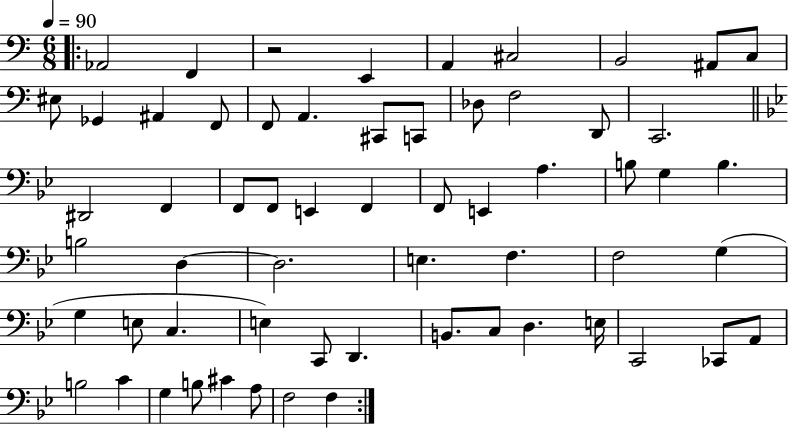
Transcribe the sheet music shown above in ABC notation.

X:1
T:
M:6/8
L:1/8
Q:1/4=90
K:C clef=bass
|: _A,,4 F,,2 | z4 E,,2 | A,,2 ^C,4 | B,,4 ^A,, C, |
^E, _G,,2 ^A,,2 F,, | F,, A,,3 ^C,, =C,, | _D, F,4 =D,, | C,,6 ||
K:Gm clef=bass
^D,,4 F,,2 | F,, F,, =E,,2 F,,2 | F,, =E,,2 A,3 | =B, G,2 =B,3 |
=B,4 D,2- | D,6 | =E,3 F,3 | F,4 (G,2 |
G,2 =E, C,3 | =E,2) C,, D,,3 | =B,,3/2 C, D,3 =E,/2 | C,,4 _C,, A,, |
=B,4 C2 | G,2 =B, ^C2 A, | F,4 F,2 :|